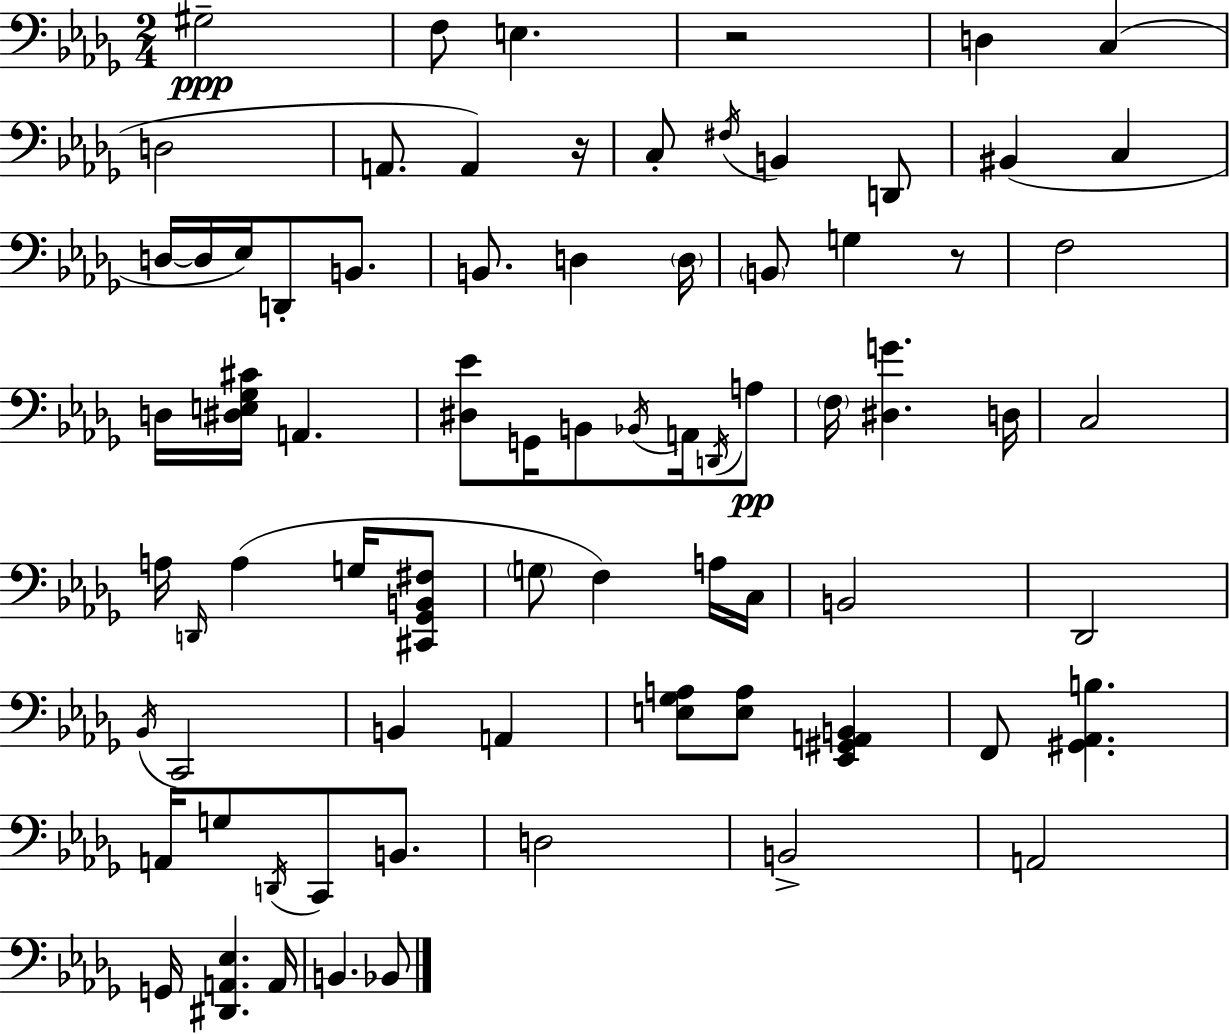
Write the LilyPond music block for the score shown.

{
  \clef bass
  \numericTimeSignature
  \time 2/4
  \key bes \minor
  gis2--\ppp | f8 e4. | r2 | d4 c4( | \break d2 | a,8. a,4) r16 | c8-. \acciaccatura { fis16 } b,4 d,8 | bis,4( c4 | \break d16~ d16 ees16) d,8-. b,8. | b,8. d4 \parenthesize d16 | \parenthesize b,8 g4 r8 | f2 | \break d16 <dis e ges cis'>16 a,4. | <dis ees'>8 g,16 b,8 \acciaccatura { bes,16 } a,16 \acciaccatura { d,16 } a8\pp | \parenthesize f16 <dis g'>4. d16 | c2 | \break a16 \grace { d,16 }( a4 g16 <cis, ges, b, fis>8 | \parenthesize g8 f4) a16 c16 | b,2 | des,2 | \break \acciaccatura { bes,16 } c,2 | b,4 a,4 | <e ges a>8 <e a>8 <ees, gis, a, b,>4 | f,8 <gis, aes, b>4. | \break a,16 g8 \acciaccatura { d,16 } c,8 b,8. | d2 | b,2-> | a,2 | \break g,16 <dis, a, ees>4. a,16 | b,4. bes,8 | \bar "|."
}